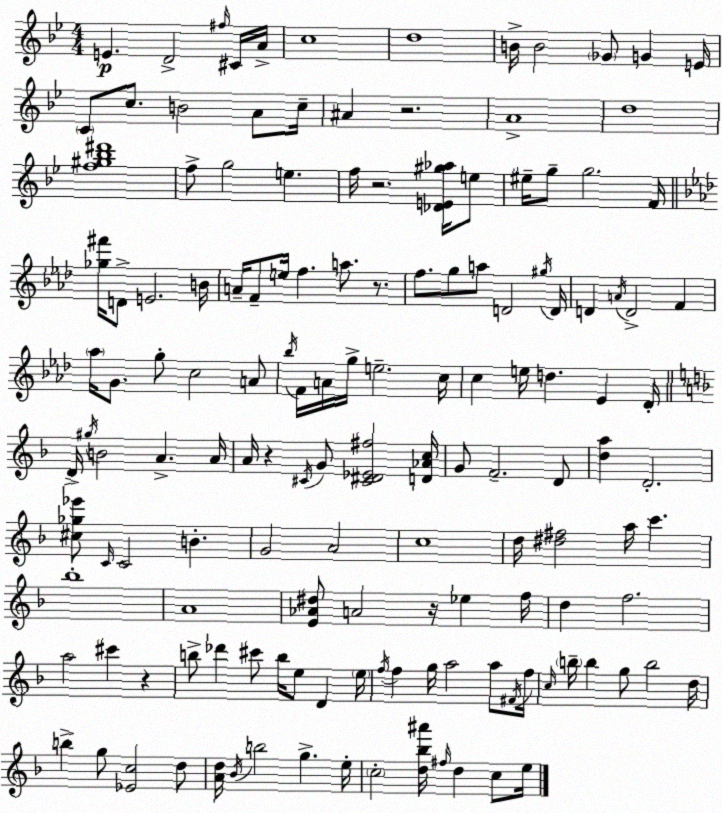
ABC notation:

X:1
T:
M:4/4
L:1/8
K:Bb
!p!=E3 !accent!D4 {^f/2} ^C/2 !accent!A/2 | c8 | d8 | !accent!=B/2 =B4 _G =G2 =E/2 |
C c3/2 =B4 A !tenuto!c/2 | ^A2 z6 | !accent!A8 | d8 |
[f^gb^d']8 | !accent!f g4 =e3 | f/2 z6 [_D=E^g_a]/2 =e | !tenuto!^e/2 !tenuto!g g6 F/2 ||
K:Ab
[_g^f']/2 !accent!=D =E6 =B/2 | !tenuto!=A/2 !tenuto!F =e/2 f3 =a3/2 z3/2 | f3/2 g =a =D4 {/^g/2} =D/2 | =D2 {/=A/2} !accent!=D4 F2 |
a/2 G3/2 .g c4 =A | {/b/2} F/2 =A/2 !accent!g/2 !tenuto!=e6 c/2 | c2 =e/2 =d3 _E2 ._D/2 ||
K:Dm
!accent!D/2 {/^g/2} =B4 !accent!A3 A/2 | A/2 z2 {/^C/2} G [^C^D_E^f]4 [=D_A=c]/2 | G !tenuto!F6 D | [da]2 .D6 |
[^c_g_e'] {=C/2} =C4 .=B3 | G4 A4 | c8 | d/2 [^d^f]4 a/2 c'3 |
.b8 | A8 | [E_A^d] =A4 z/2 _e2 f/2 | d2 f6 |
a4 ^c'2 z2 | !accent!=b _d'2 ^c' =b/2 e =D2 e/2 | {/f/2} f2 g/2 a4 a {/^F/2} =f/2 | {c/2} !tenuto!=b/2 =b2 g =b4 d/2 |
!accent!=b2 g [_Ec]4 d | [Ad]/2 {/B/2} =b4 !accent!g3 .e/2 | .c4 [db^a']/2 {^f/2} d2 c e/2 |]